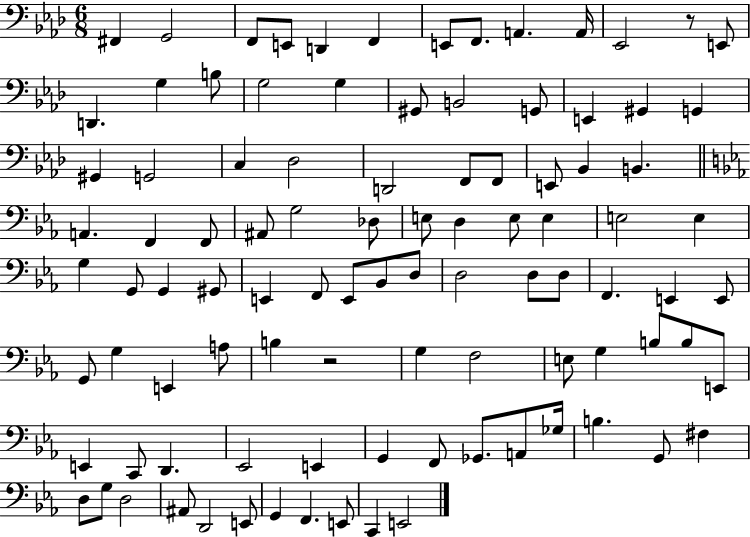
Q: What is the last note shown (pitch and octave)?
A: E2